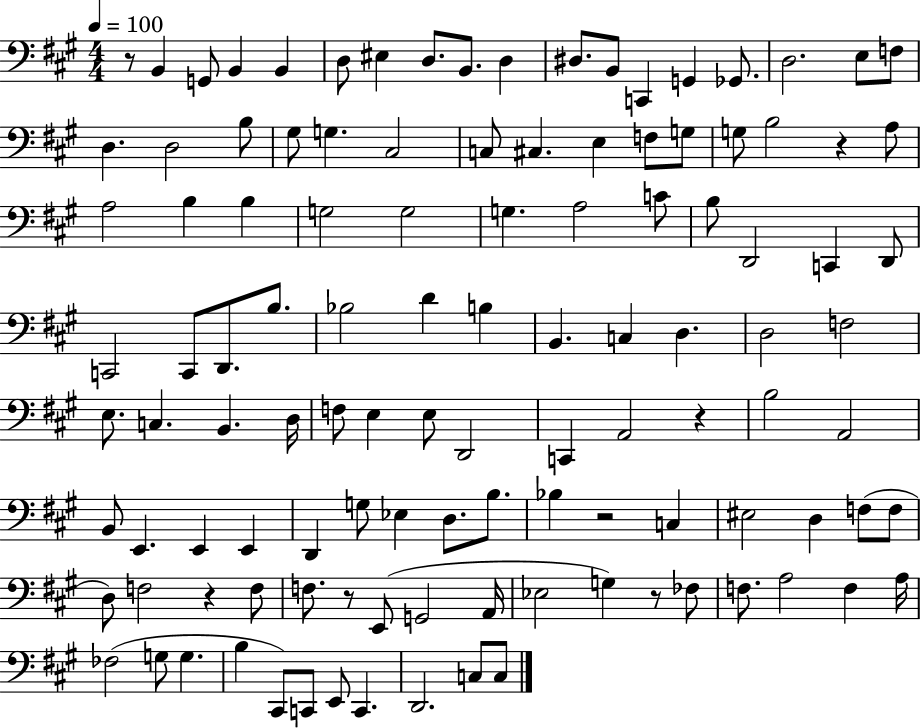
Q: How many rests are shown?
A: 7